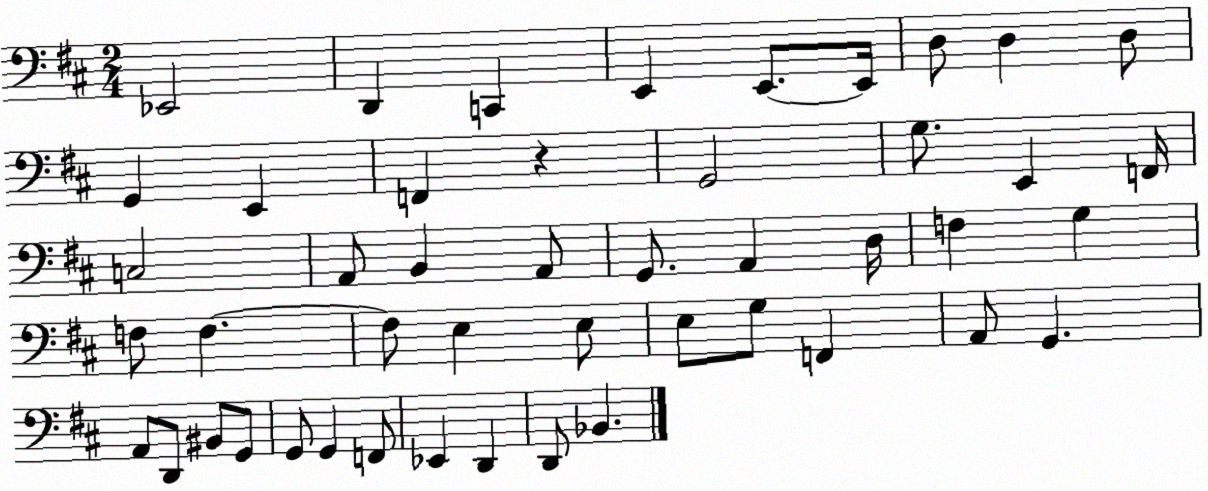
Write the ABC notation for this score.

X:1
T:
M:2/4
L:1/8
K:D clef=bass
_E,,4 | D,,2 =C,,2 | E,,2 E,,3/2- E,,/2 | D, D,2 D, |
G,,2 E,,2 | =F,,2 z2 | G,,4 | G,3/2 E,,2 =F,,/2 |
=C,4 | A,, B,,2 A,, | G,,3/2 A,,2 D,/2 | =F,2 G,2 |
=F, =F,3- | =F, E,2 E, | E, G, =F,,2 | A,, G,,3 |
A,, D,, ^B,, G,, | G,, G,,2 =F,, | _E,,2 D,,2 | D,, _B,,3 |]